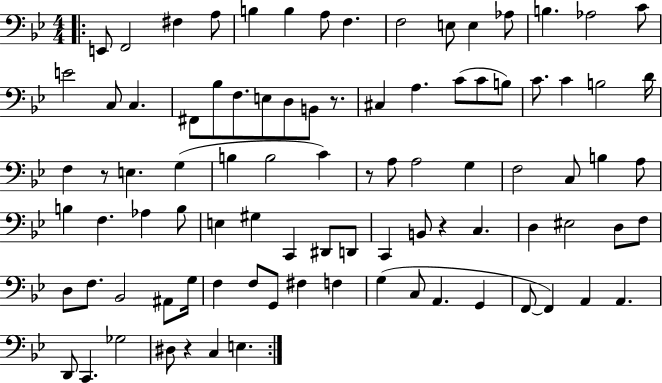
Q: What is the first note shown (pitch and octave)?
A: E2